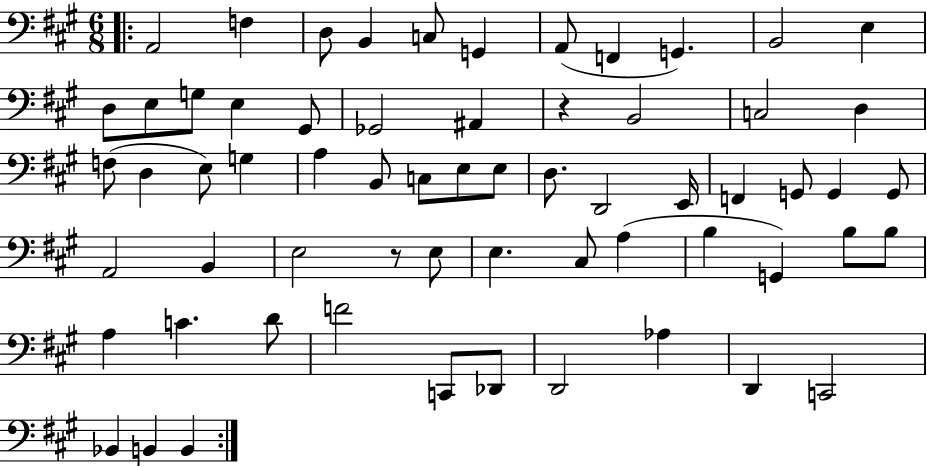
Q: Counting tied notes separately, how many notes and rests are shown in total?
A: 63